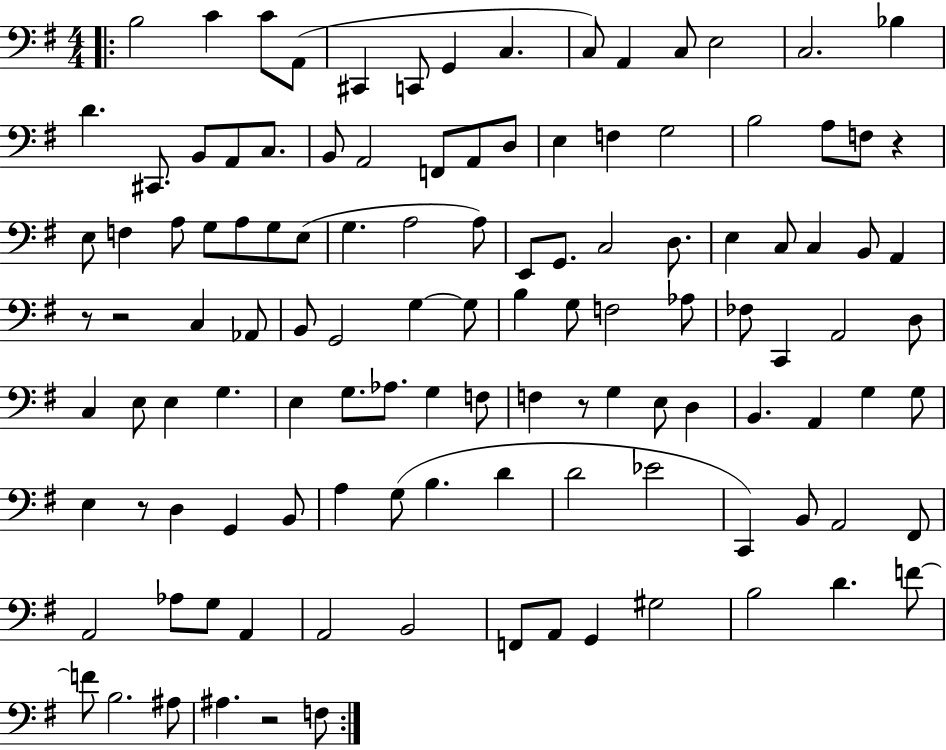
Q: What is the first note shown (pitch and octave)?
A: B3